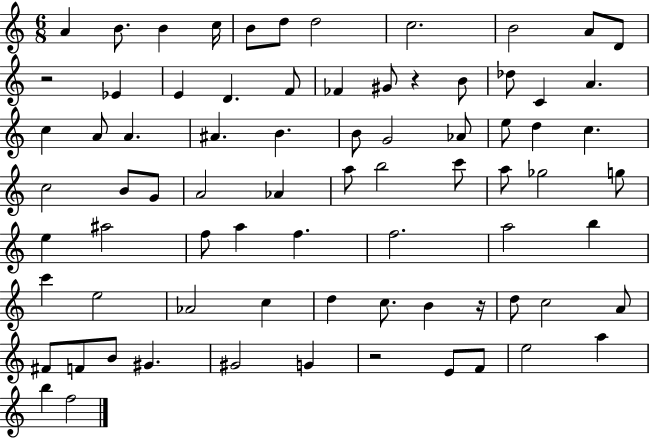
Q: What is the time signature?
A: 6/8